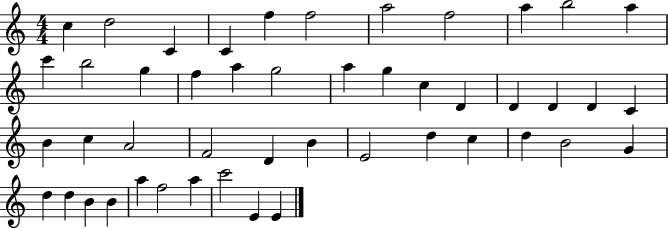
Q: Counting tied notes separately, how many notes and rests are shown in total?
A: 47